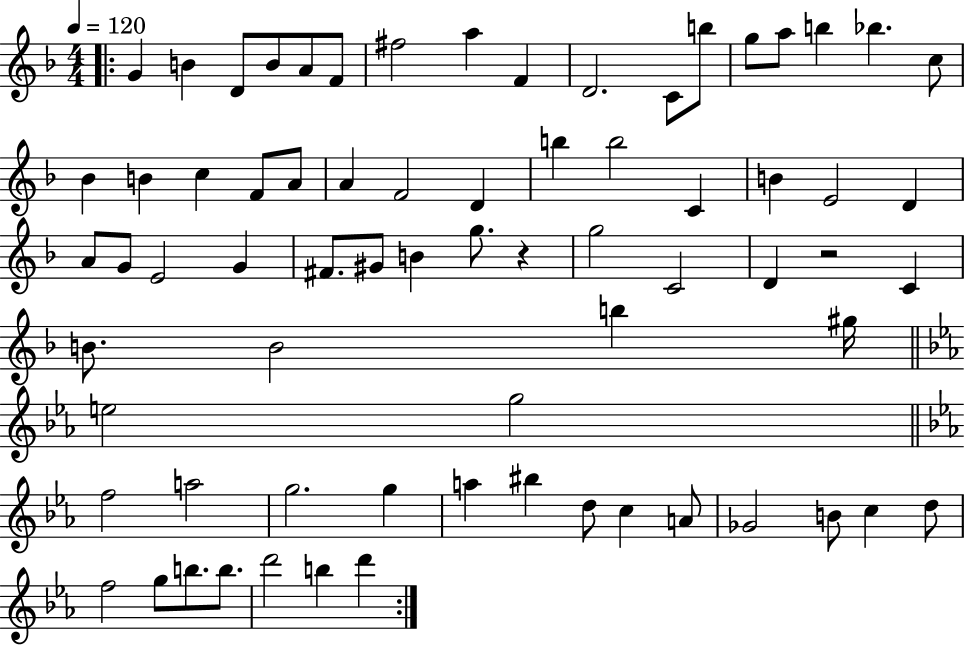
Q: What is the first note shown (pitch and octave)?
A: G4